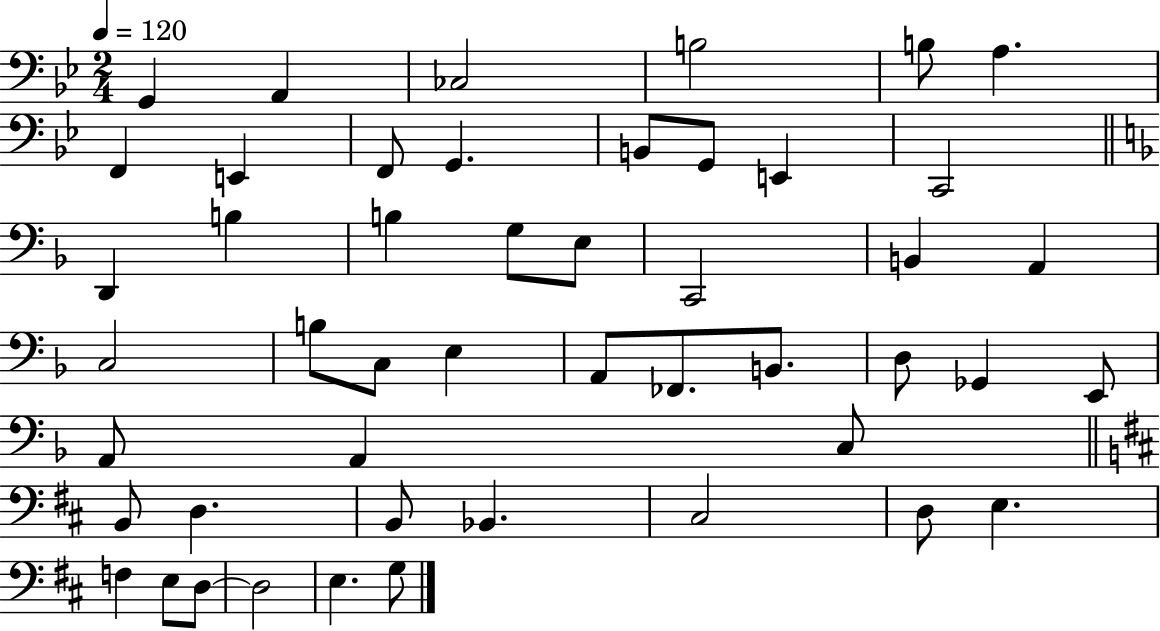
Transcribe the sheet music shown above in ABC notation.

X:1
T:
M:2/4
L:1/8
Q:1/4=120
K:Bb clef=bass
G,,2 A,,2 | _C,4 | =B,4 | =B, A,3 |
F,,2 =E,,2 | F,, G,,3 | =B,, G,, =E,,2 | C,,4 ||
K:Dm clef=bass
D,,2 =B,2 | =B,2 G, E, | C,,4 | =B,,2 A,,2 |
C,4 | =B, C, E,2 | A,, _F,,3/2 =B,,3/2 | D, _G,,2 E,, |
A,, A,,2 C, ||
K:D clef=bass
B,, D,3 | B,, _B,,3 | C,4 | D, E,3 |
=F,2 E, D,- | D,4 | E,3 G, |]